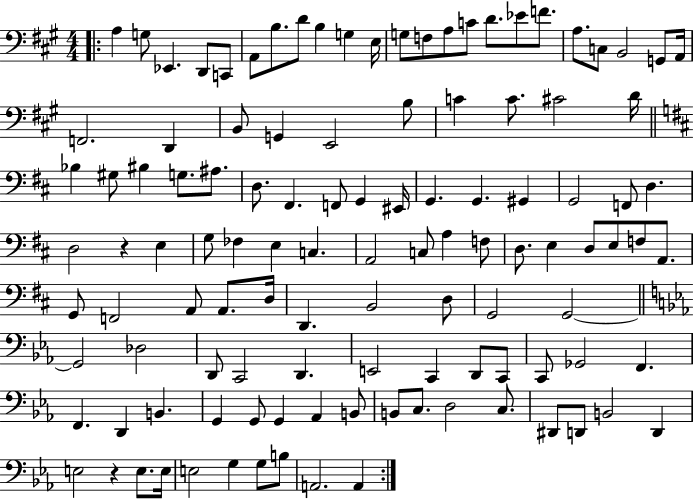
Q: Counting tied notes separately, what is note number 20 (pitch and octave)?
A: C3